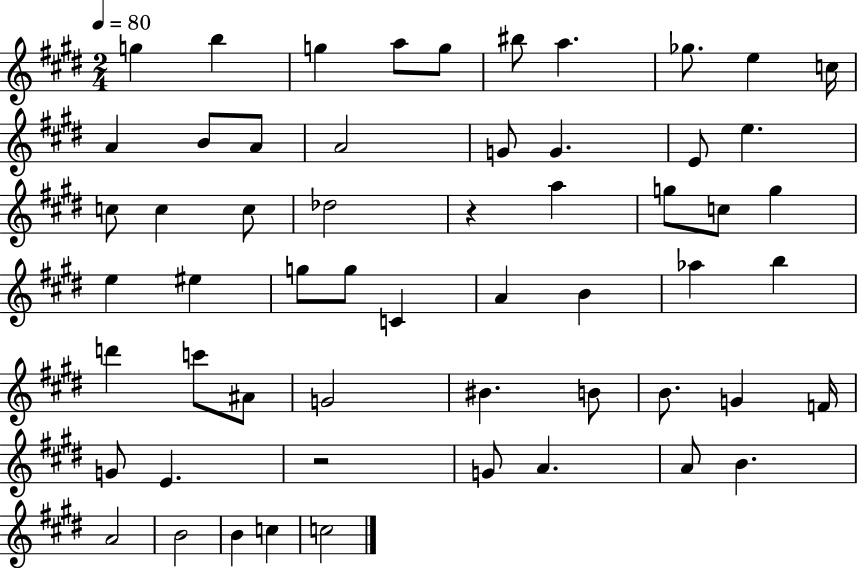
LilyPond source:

{
  \clef treble
  \numericTimeSignature
  \time 2/4
  \key e \major
  \tempo 4 = 80
  g''4 b''4 | g''4 a''8 g''8 | bis''8 a''4. | ges''8. e''4 c''16 | \break a'4 b'8 a'8 | a'2 | g'8 g'4. | e'8 e''4. | \break c''8 c''4 c''8 | des''2 | r4 a''4 | g''8 c''8 g''4 | \break e''4 eis''4 | g''8 g''8 c'4 | a'4 b'4 | aes''4 b''4 | \break d'''4 c'''8 ais'8 | g'2 | bis'4. b'8 | b'8. g'4 f'16 | \break g'8 e'4. | r2 | g'8 a'4. | a'8 b'4. | \break a'2 | b'2 | b'4 c''4 | c''2 | \break \bar "|."
}